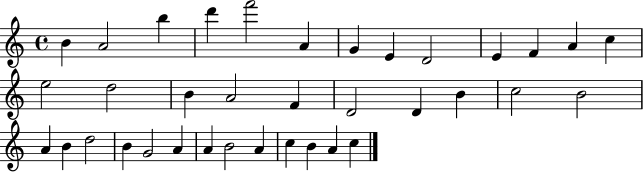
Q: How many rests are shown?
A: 0